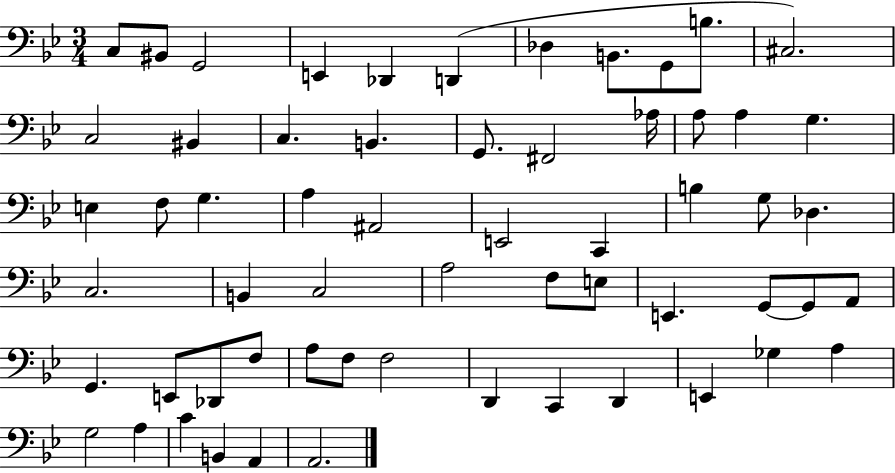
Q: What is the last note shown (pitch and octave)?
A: A2